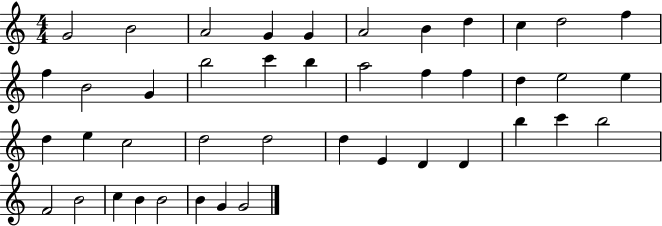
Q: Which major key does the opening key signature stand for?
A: C major